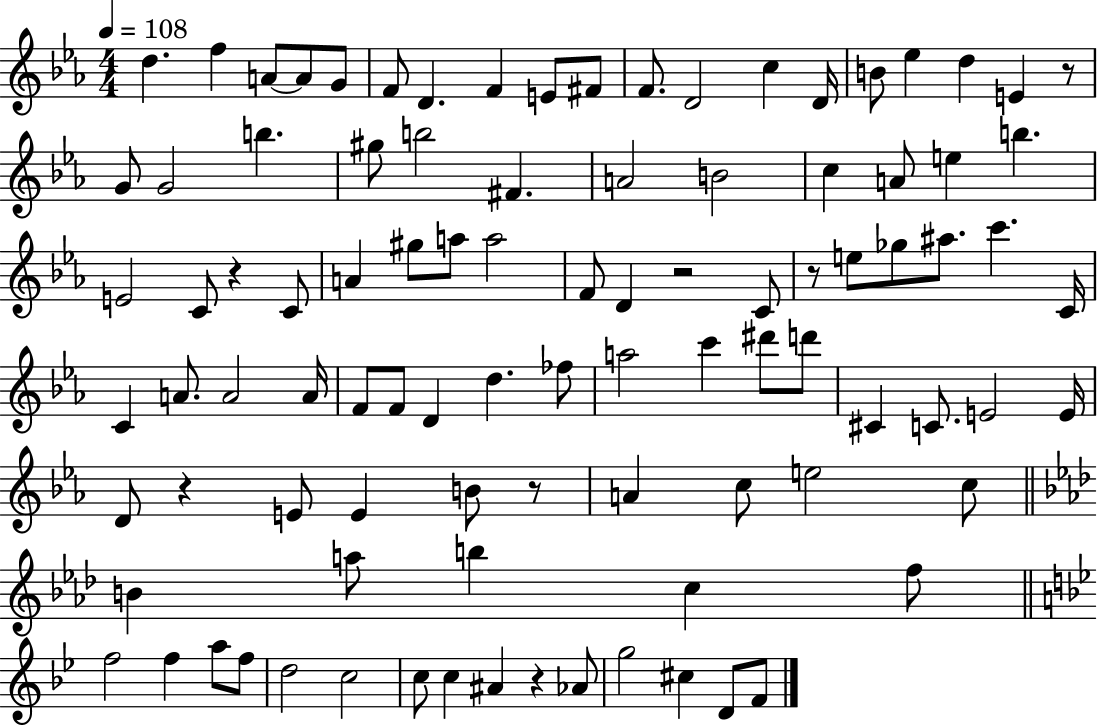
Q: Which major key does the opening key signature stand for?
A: Eb major